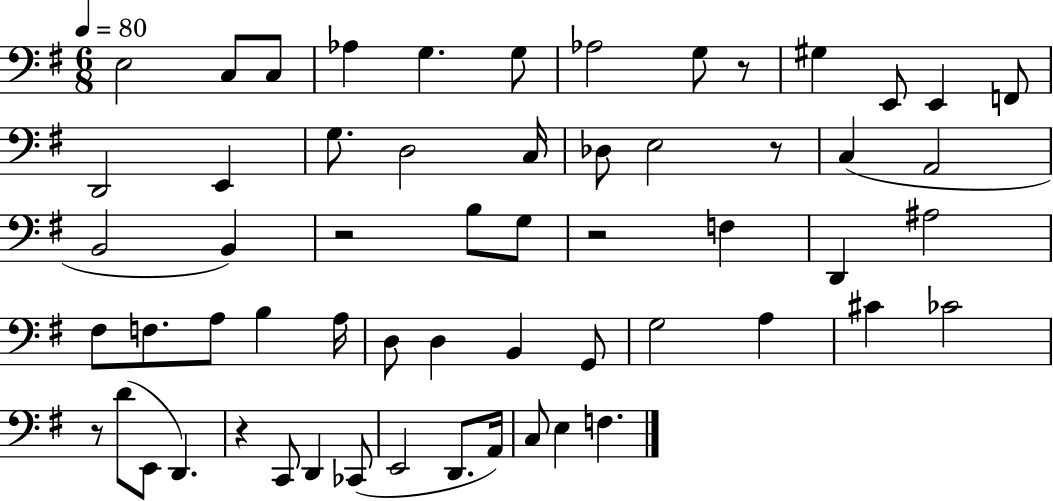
E3/h C3/e C3/e Ab3/q G3/q. G3/e Ab3/h G3/e R/e G#3/q E2/e E2/q F2/e D2/h E2/q G3/e. D3/h C3/s Db3/e E3/h R/e C3/q A2/h B2/h B2/q R/h B3/e G3/e R/h F3/q D2/q A#3/h F#3/e F3/e. A3/e B3/q A3/s D3/e D3/q B2/q G2/e G3/h A3/q C#4/q Cb4/h R/e D4/e E2/e D2/q. R/q C2/e D2/q Cb2/e E2/h D2/e. A2/s C3/e E3/q F3/q.